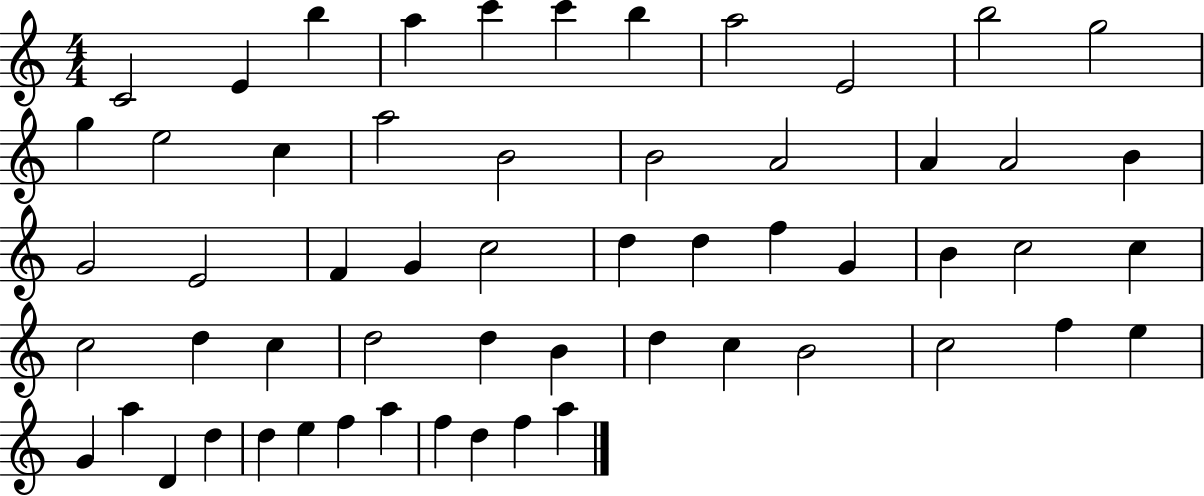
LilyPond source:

{
  \clef treble
  \numericTimeSignature
  \time 4/4
  \key c \major
  c'2 e'4 b''4 | a''4 c'''4 c'''4 b''4 | a''2 e'2 | b''2 g''2 | \break g''4 e''2 c''4 | a''2 b'2 | b'2 a'2 | a'4 a'2 b'4 | \break g'2 e'2 | f'4 g'4 c''2 | d''4 d''4 f''4 g'4 | b'4 c''2 c''4 | \break c''2 d''4 c''4 | d''2 d''4 b'4 | d''4 c''4 b'2 | c''2 f''4 e''4 | \break g'4 a''4 d'4 d''4 | d''4 e''4 f''4 a''4 | f''4 d''4 f''4 a''4 | \bar "|."
}